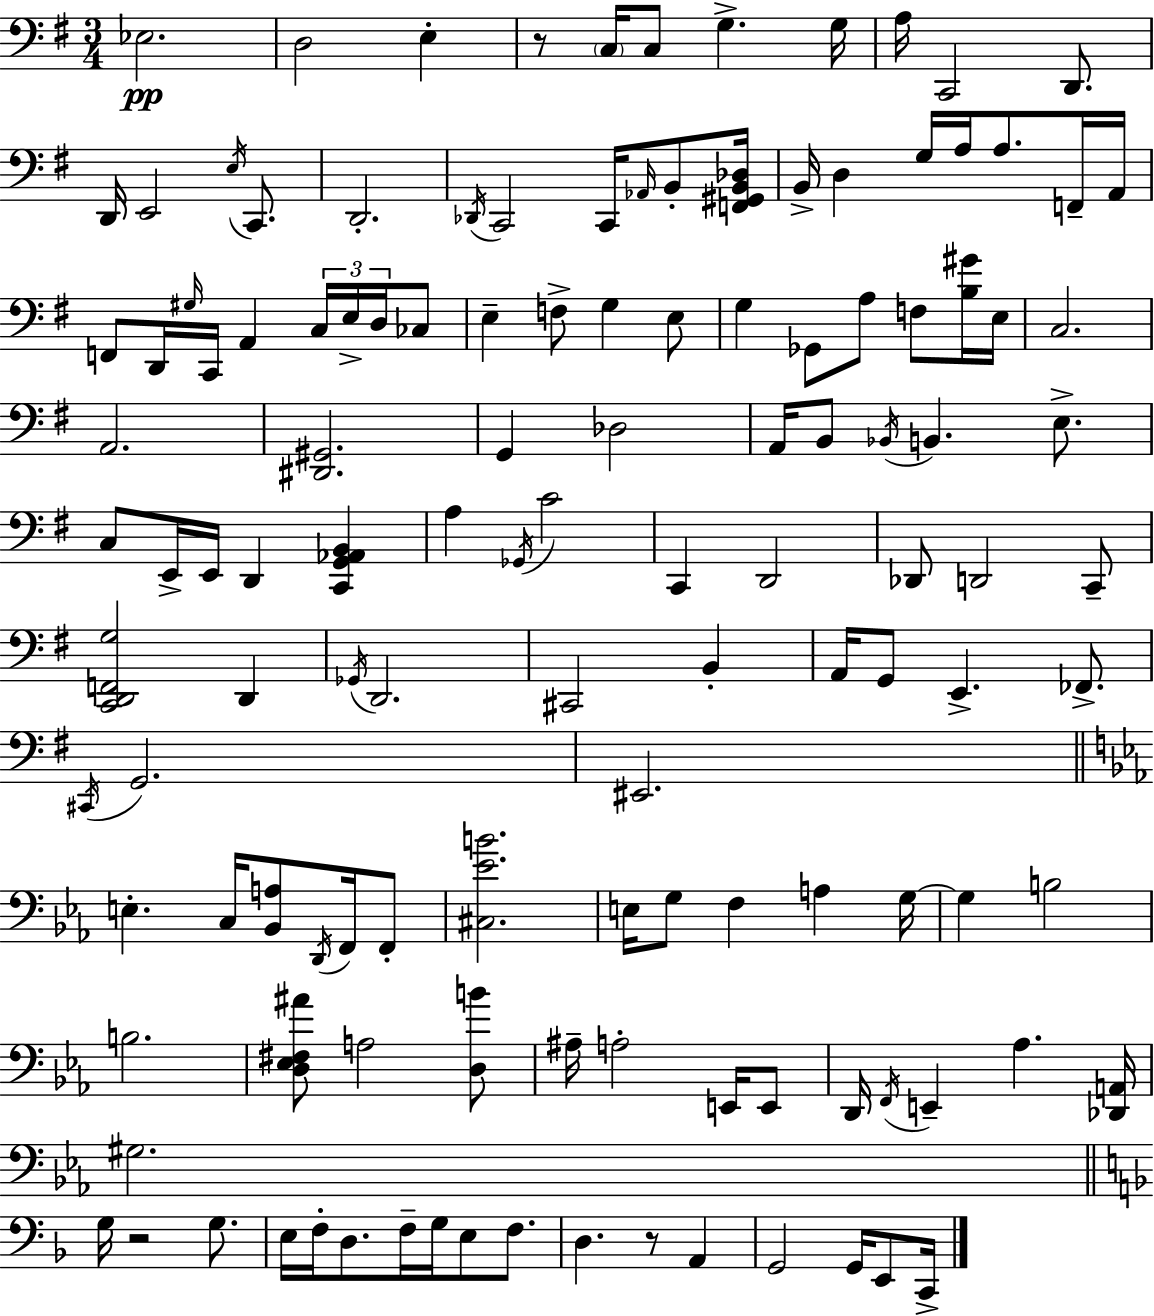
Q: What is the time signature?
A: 3/4